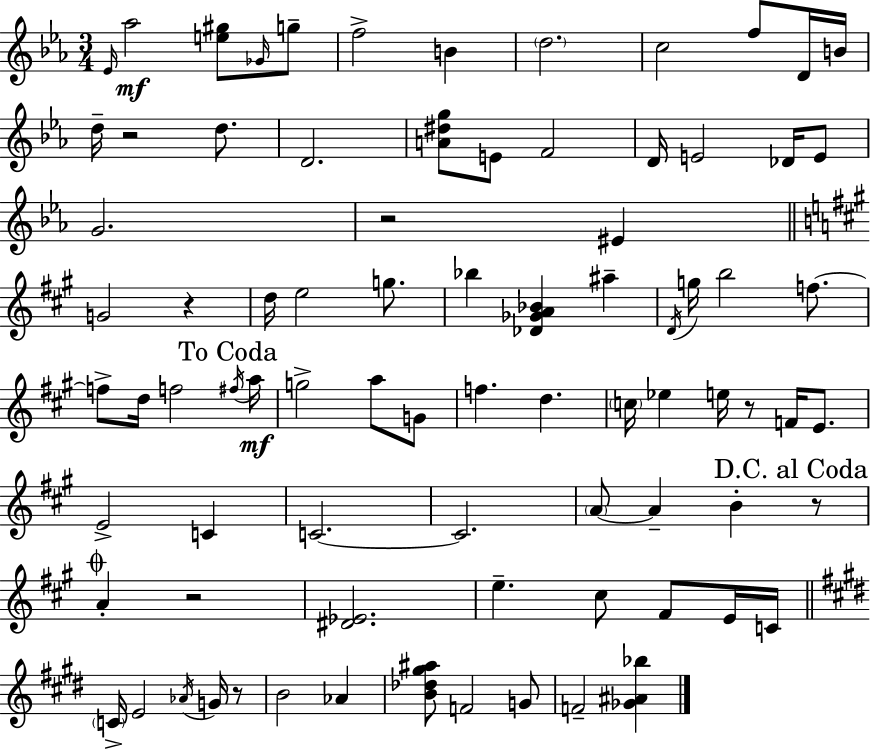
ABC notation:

X:1
T:
M:3/4
L:1/8
K:Eb
{E/2} !mf!a4 [=e^g] {_G/2} !tenuto!=g | !accent!f4 =B2 | d6 | c4 f D/2 =B/2 |
!tenuto!d/2 z4 d3/2 | D6 | [=A^dg] =E F4 | D/2 =E4 _D/2 =E |
G6 | z4 ^E2 ||
K:A
=G4 z2 | d/2 e4 =g3/2 | _b2 [_D_GA_B]2 !tenuto!^a2 | {/D/2} =g/2 b4 =f3/2- |
!accent!=f d/2 =f4 {/^f/2} !mf!a/2 "^To Coda"| !accent!=g4 a =G | =f3 d3 | =c/2 _e2 =e/2 z =F/2 =E3/2 |
!accent!E4 =C2 | =C6- | =C6 | A- !tenuto!A2 .B2 z "^D.C. al Coda"|
!coda!.A2 z4 | [^D_E]6 | !tenuto!e3 c F E/2 =C/2 ||
K:E
!accent!=C/2 E4 {/_A/2} =G/2 z | B4 _A2 | [B_dg^a] =F4 =G | !tenuto!=F4 [_G^A_b]2 |]